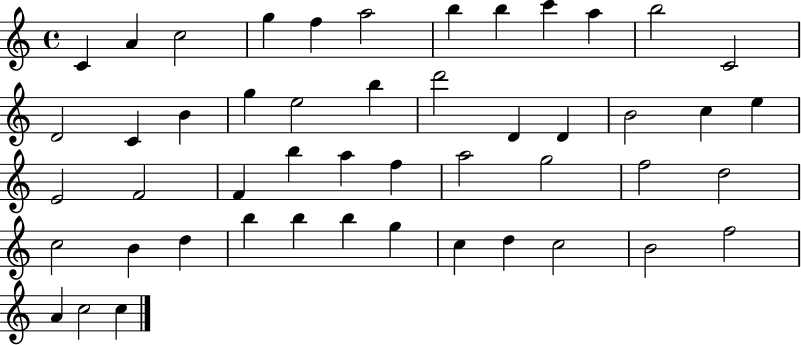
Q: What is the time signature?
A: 4/4